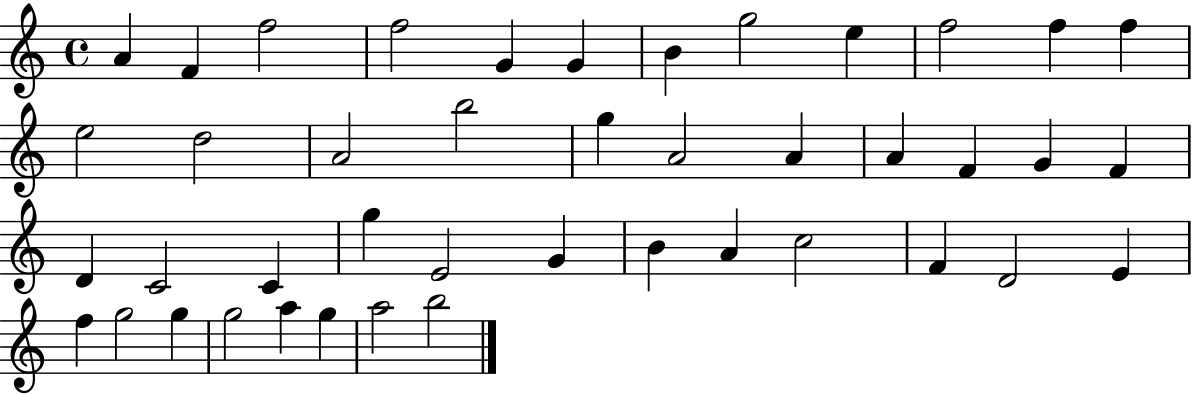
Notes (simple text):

A4/q F4/q F5/h F5/h G4/q G4/q B4/q G5/h E5/q F5/h F5/q F5/q E5/h D5/h A4/h B5/h G5/q A4/h A4/q A4/q F4/q G4/q F4/q D4/q C4/h C4/q G5/q E4/h G4/q B4/q A4/q C5/h F4/q D4/h E4/q F5/q G5/h G5/q G5/h A5/q G5/q A5/h B5/h